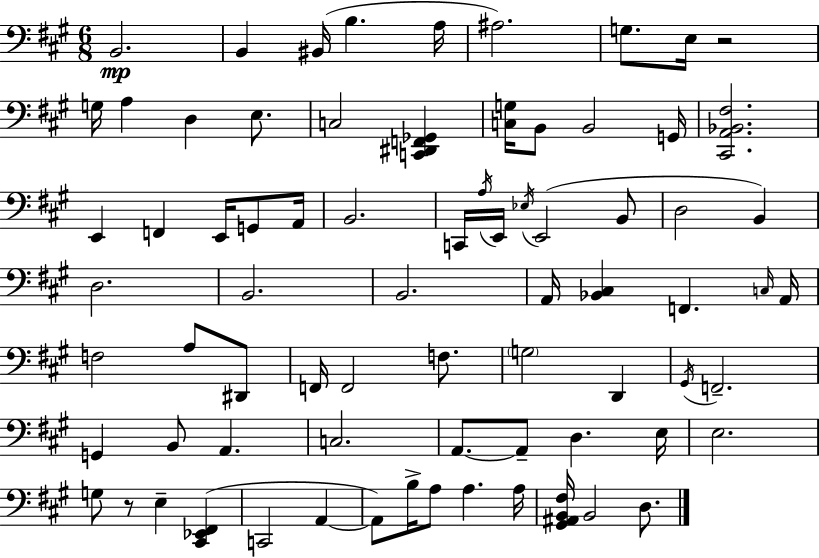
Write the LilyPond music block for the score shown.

{
  \clef bass
  \numericTimeSignature
  \time 6/8
  \key a \major
  b,2.\mp | b,4 bis,16( b4. a16 | ais2.) | g8. e16 r2 | \break g16 a4 d4 e8. | c2 <c, dis, f, ges,>4 | <c g>16 b,8 b,2 g,16 | <cis, a, bes, fis>2. | \break e,4 f,4 e,16 g,8 a,16 | b,2. | c,16 \acciaccatura { a16 } e,16 \acciaccatura { ees16 } e,2( b,8 | d2 b,4) | \break d2. | b,2. | b,2. | a,16 <bes, cis>4 f,4. \grace { c16 } a,16 | \break f2 a8 dis,8 | f,16 f,2 f8. | \parenthesize g2 d,4 | \acciaccatura { gis,16 } f,2.-- | \break g,4 b,8 a,4. | c2. | a,8.~ a,8-- d4. e16 | e2. | \break g8 r8 e4-- <cis, ees, fis,>4( | c,2 a,4~ | a,8) b16-> a8 a4. a16 | <gis, ais, b, fis>16 b,2 d8. | \break \bar "|."
}